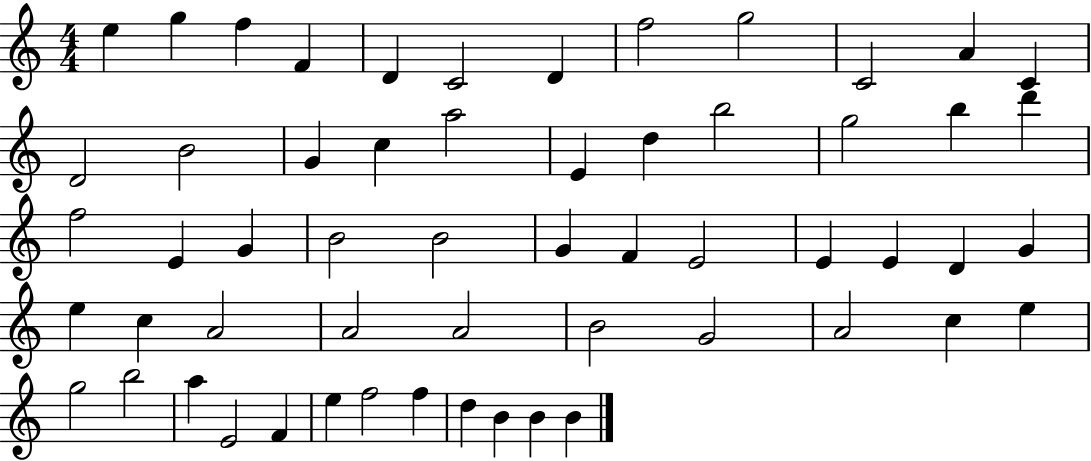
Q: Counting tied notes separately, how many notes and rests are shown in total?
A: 57